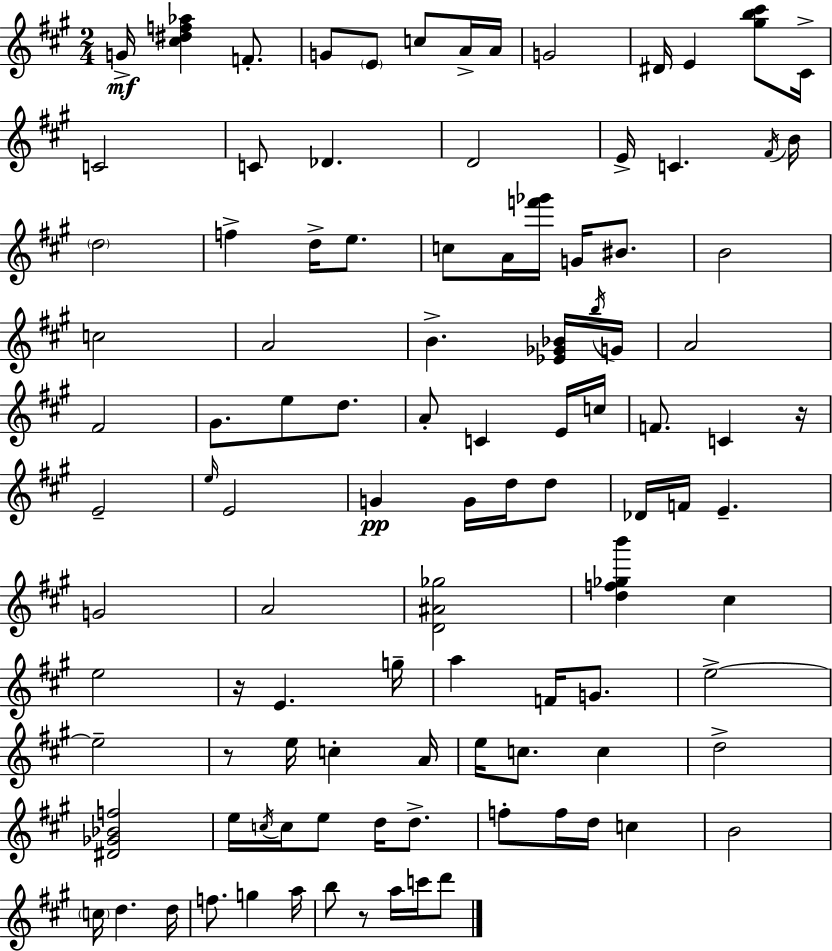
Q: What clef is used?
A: treble